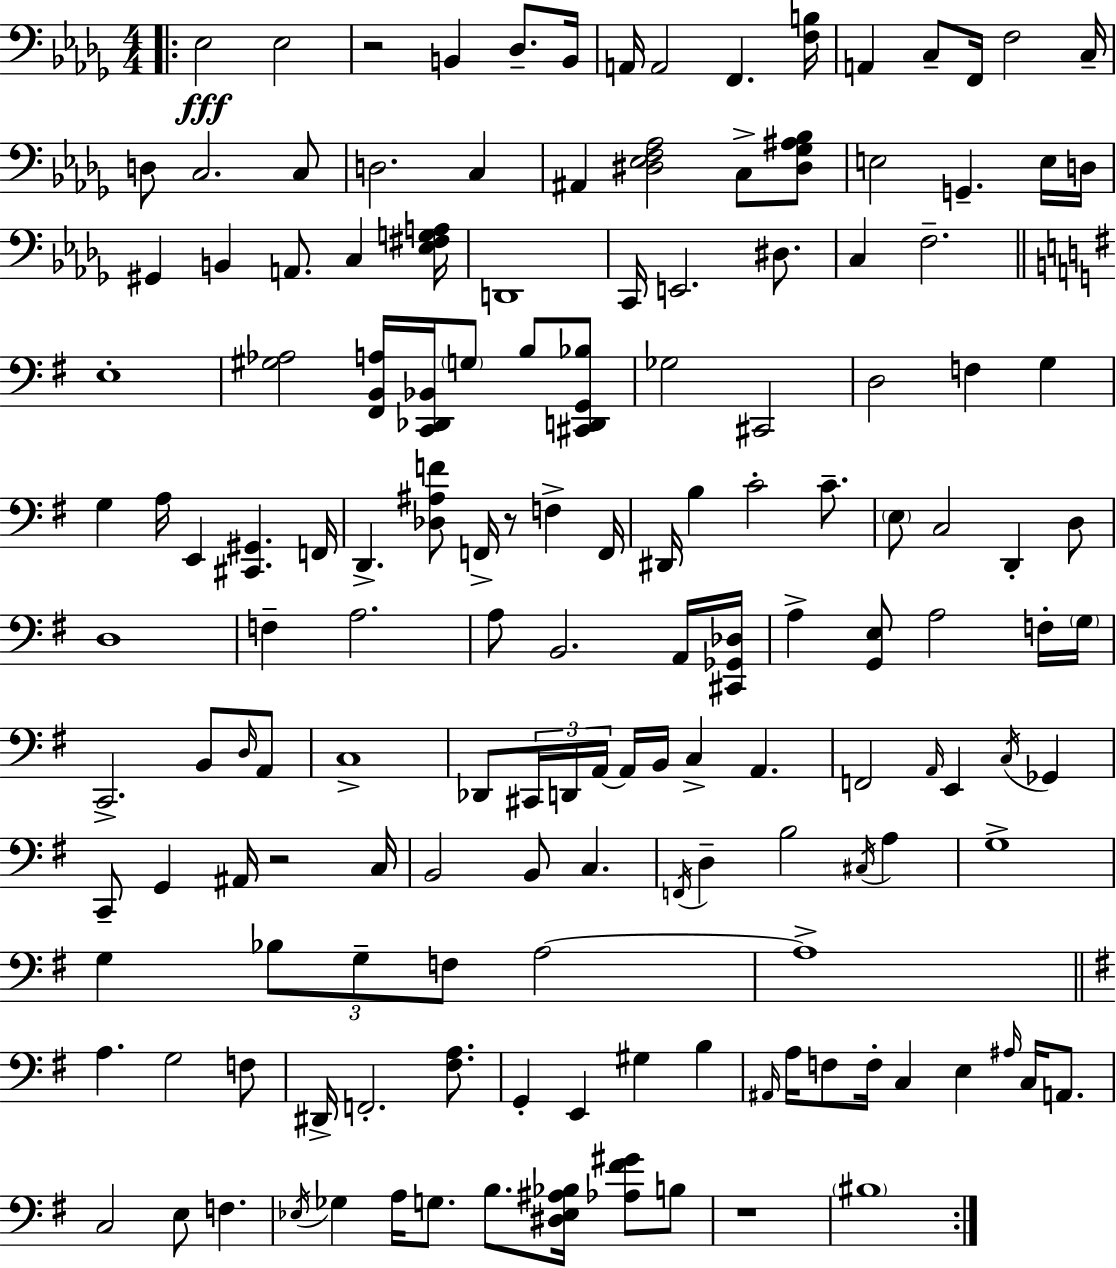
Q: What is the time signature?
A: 4/4